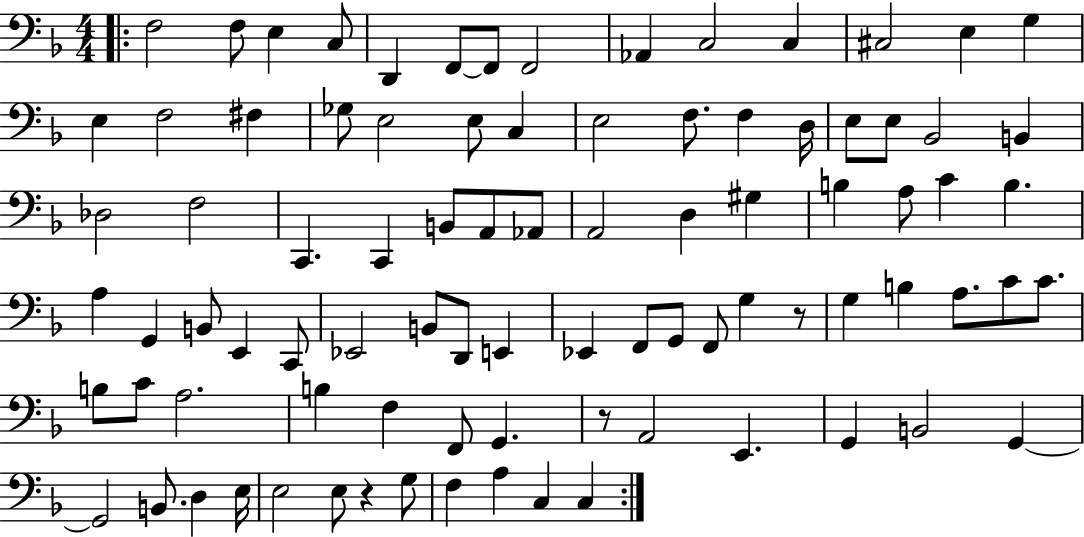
{
  \clef bass
  \numericTimeSignature
  \time 4/4
  \key f \major
  \repeat volta 2 { \bar ".|:" f2 f8 e4 c8 | d,4 f,8~ f,8 f,2 | aes,4 c2 c4 | cis2 e4 g4 | \break e4 f2 fis4 | ges8 e2 e8 c4 | e2 f8. f4 d16 | e8 e8 bes,2 b,4 | \break des2 f2 | c,4. c,4 b,8 a,8 aes,8 | a,2 d4 gis4 | b4 a8 c'4 b4. | \break a4 g,4 b,8 e,4 c,8 | ees,2 b,8 d,8 e,4 | ees,4 f,8 g,8 f,8 g4 r8 | g4 b4 a8. c'8 c'8. | \break b8 c'8 a2. | b4 f4 f,8 g,4. | r8 a,2 e,4. | g,4 b,2 g,4~ | \break g,2 b,8. d4 e16 | e2 e8 r4 g8 | f4 a4 c4 c4 | }
}